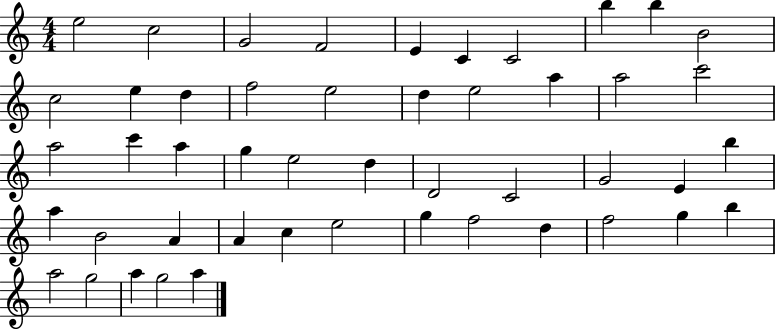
E5/h C5/h G4/h F4/h E4/q C4/q C4/h B5/q B5/q B4/h C5/h E5/q D5/q F5/h E5/h D5/q E5/h A5/q A5/h C6/h A5/h C6/q A5/q G5/q E5/h D5/q D4/h C4/h G4/h E4/q B5/q A5/q B4/h A4/q A4/q C5/q E5/h G5/q F5/h D5/q F5/h G5/q B5/q A5/h G5/h A5/q G5/h A5/q